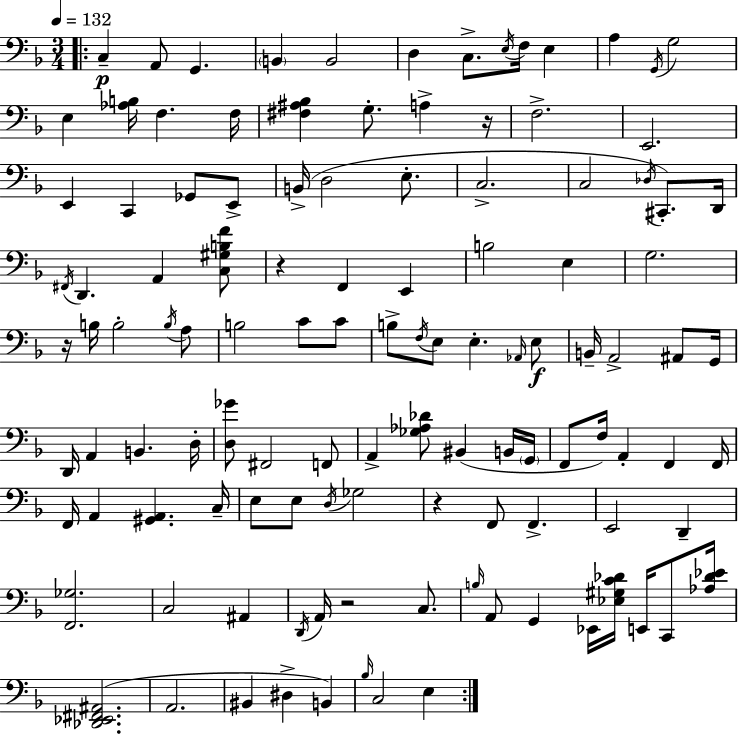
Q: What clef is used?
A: bass